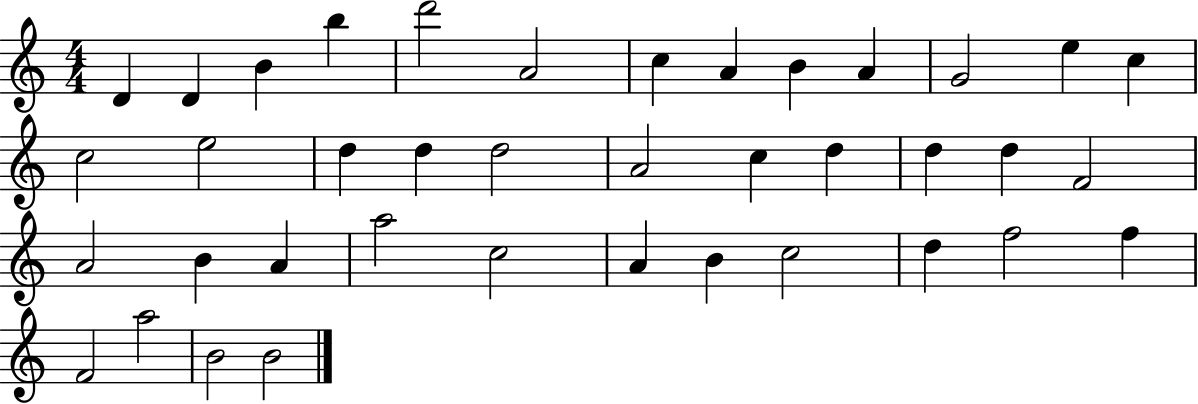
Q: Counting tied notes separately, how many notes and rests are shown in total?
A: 39